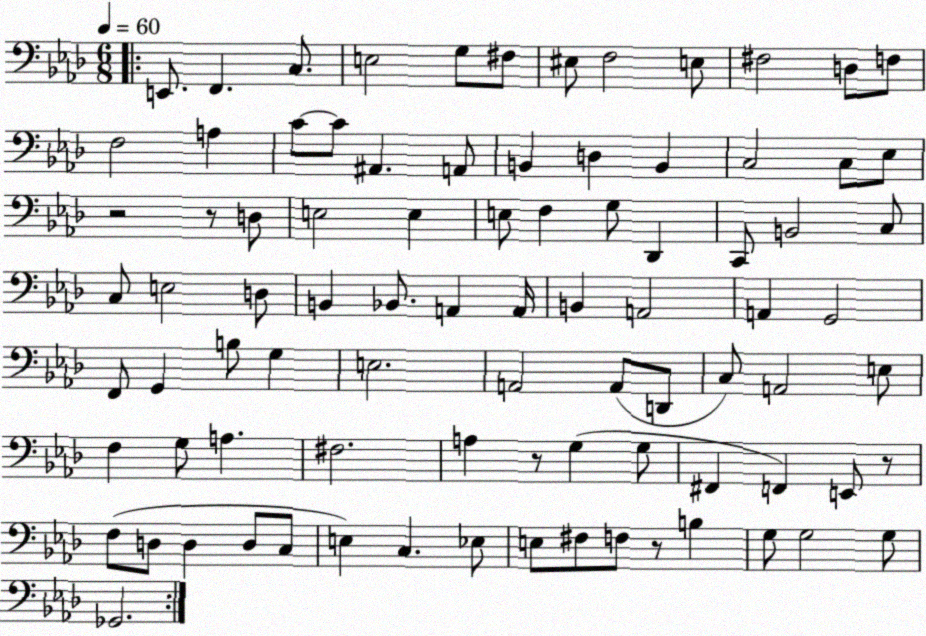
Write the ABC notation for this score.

X:1
T:
M:6/8
L:1/8
Q:1/4=60
K:Ab clef=bass
|: =E,,3/2 F,,3 C,3/2 | =E,4 G, ^F, | ^E, F,4 =E, | ^F,4 =D, =F, |
F,4 =A,2 | C- C ^A,,3 =A,, | =B,,2 =D,2 =B,,2 | C,4 C, E, |
z4 z =D, | =E,4 =E,2 | =E, F,2 G, D,,2 | C,, =B,,4 C, |
C, =E,4 =D, | =B,,2 _B,,3/2 =A,,2 =A,,/2 | =B,,2 =A,,4 | =A,,2 G,,4 |
F,, G,,2 =B, G,2 | =E,6 | =A,,4 (=A,, =D,, | C,) =A,,4 =E, |
F,2 G, =A,3 | ^F,6 | =A,2 z (G,2 G, | ^F,,2 =F,,2) =E,, z |
(F, =D, =D,2 =D, C, | =E,2) C,3 _E, | =E, ^F, =F, z =B,2 | G, G,4 G, |
_G,,6 :|